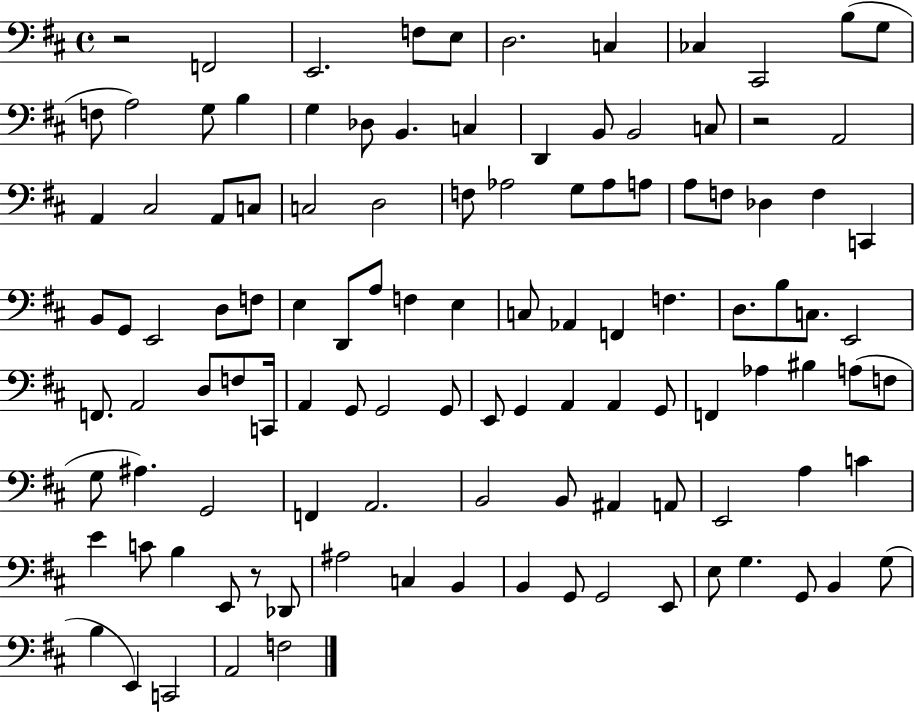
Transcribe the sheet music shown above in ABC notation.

X:1
T:
M:C
L:1/8
K:D clef=bass
z4 =F,,4 | E,,6 =F, E, | D,6 =C,2 | _C,2 ^C,,4 (B, G, |
=F, A,4) G, B,2 | G,2 _D, B,,3 =C,2 | D,,2 B,, B,,4 =C, | z4 A,,4 |
A,,2 C,4 A,, =C, | =C,4 D,4 | =F, _A,4 G, _A, =A, | A, =F, _D,2 =F,2 =C,,2 |
B,, G,, E,,4 D, =F, | E,2 D,, A, =F,2 E,2 | =C, _A,,2 =F,,2 =F,3 | D,3/2 B, =C,3/2 E,,4 |
=F,,3/2 A,,4 D, =F, =C,,/2 | A,,2 G,, G,,4 G,, | E,, G,,2 A,,2 A,,2 G,, | =F,,2 _A,2 ^B,2 (=A, =F, |
G, ^A,3) G,,4 | =F,,2 A,,6 | B,,4 B,, ^A,,2 =A,, | E,,4 A,2 =C2 |
E2 =C B,2 E,, z _D,, | ^A,4 =C,2 B,,2 | B,,2 G,, G,,4 E,, | E, G,3 G,, B,,2 (G, |
B,2 E,,2) =C,,4 | A,,4 =F,4 |]